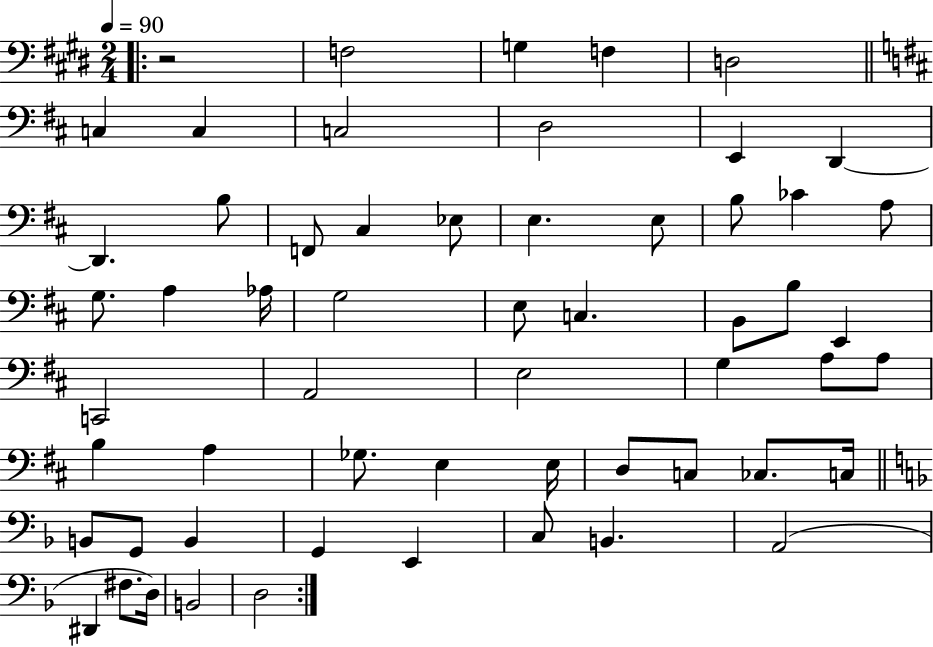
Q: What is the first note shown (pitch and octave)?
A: F3